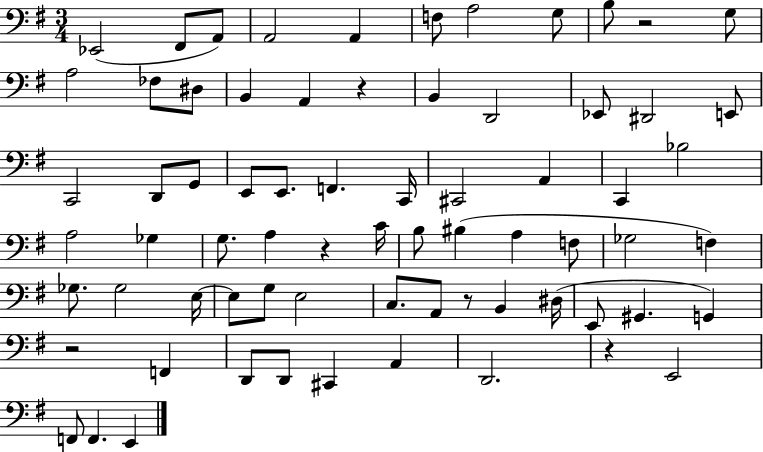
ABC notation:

X:1
T:
M:3/4
L:1/8
K:G clef=bass
(_E,,4 F,, A,,) | A,,4 A,,2 | =F, A,4 G, | B, z4 G, |
A,4 _F, ^D, | B,,2 A,,2 z2 | B,,2 D,,4 | _E,, ^D,,4 =E,, |
C,,4 D,, G,, | E,, E,,3/2 =F,,3 C,,/2 | ^C,,4 A,,2 | C,,2 _B,4 |
A,4 _G,2 | G,3/2 A,2 z2 C/2 | B, (^B,2 A,2 =F, | _G,4 =F,2) |
_G,3/2 _G,4 E,/2- | E, G, E,4 | C,3/2 A,, z B,,2 (^D,/2 | E,, ^G,,3 =G,,2) |
z4 =F,,2 | D,, D,, ^C,,2 A,,2 | D,,6 | z2 E,,4 |
=F,, =F,,3 E,,2 |]